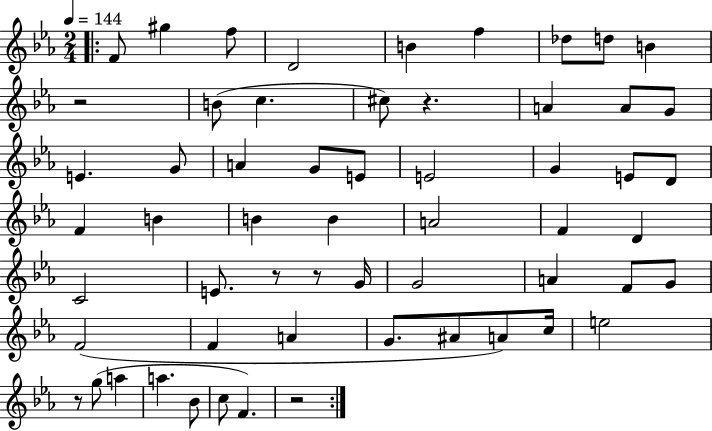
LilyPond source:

{
  \clef treble
  \numericTimeSignature
  \time 2/4
  \key ees \major
  \tempo 4 = 144
  \repeat volta 2 { \bar ".|:" f'8 gis''4 f''8 | d'2 | b'4 f''4 | des''8 d''8 b'4 | \break r2 | b'8( c''4. | cis''8) r4. | a'4 a'8 g'8 | \break e'4. g'8 | a'4 g'8 e'8 | e'2 | g'4 e'8 d'8 | \break f'4 b'4 | b'4 b'4 | a'2 | f'4 d'4 | \break c'2 | e'8. r8 r8 g'16 | g'2 | a'4 f'8 g'8 | \break f'2( | f'4 a'4 | g'8. ais'8 a'8) c''16 | e''2 | \break r8 g''8( a''4 | a''4. bes'8 | c''8 f'4.) | r2 | \break }
}